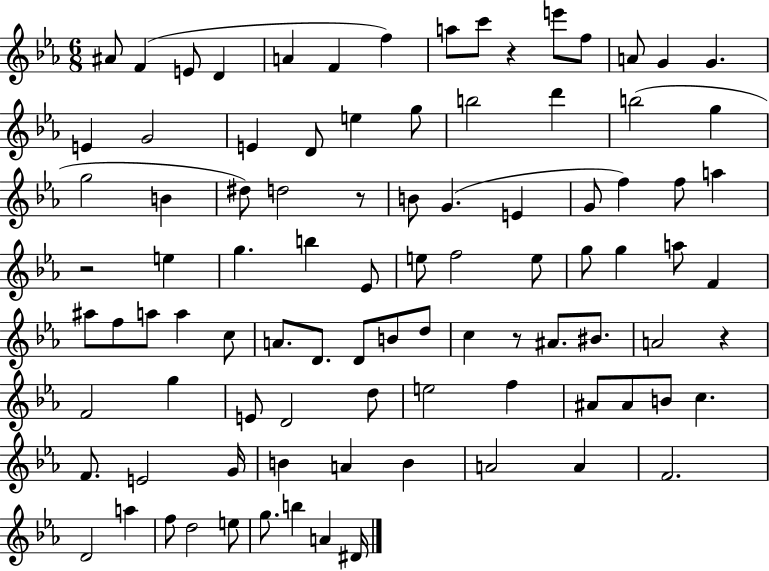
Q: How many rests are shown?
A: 5